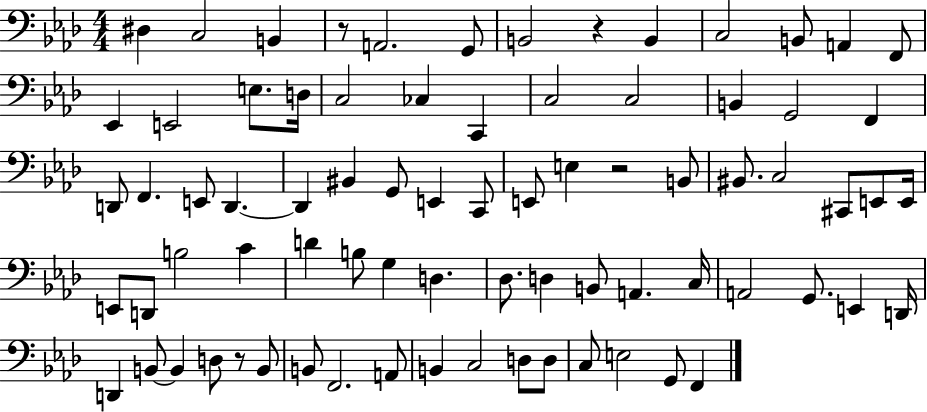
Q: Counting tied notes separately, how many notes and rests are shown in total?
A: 77